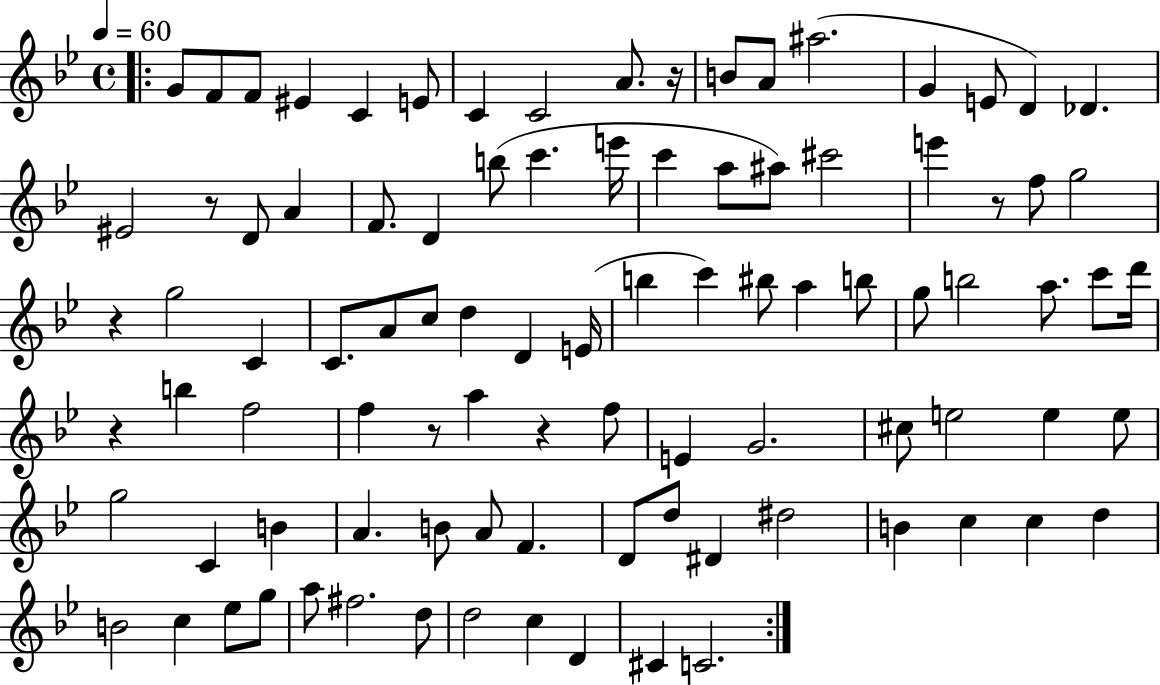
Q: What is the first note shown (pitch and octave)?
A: G4